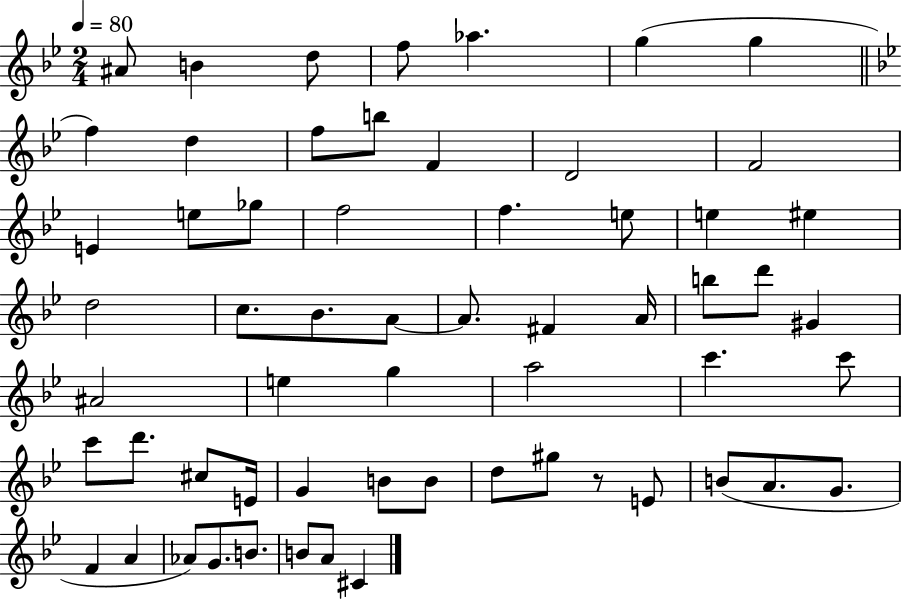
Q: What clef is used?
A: treble